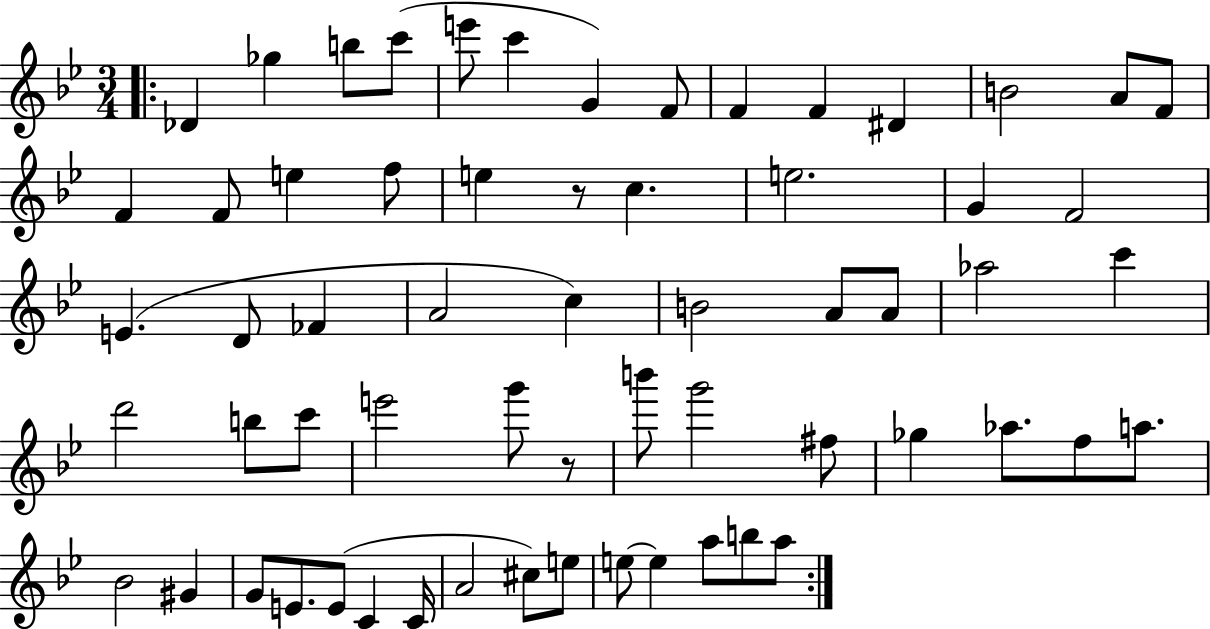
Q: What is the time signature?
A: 3/4